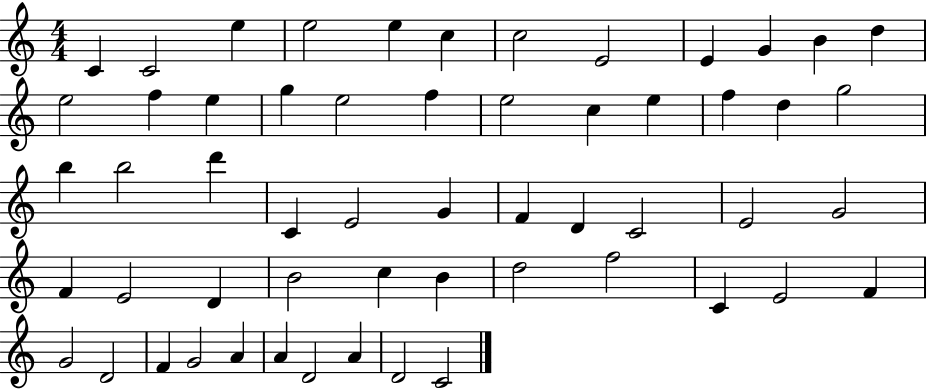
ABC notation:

X:1
T:
M:4/4
L:1/8
K:C
C2 C4 e2 | e4 e2 c2 | c4 E4 | E2 G2 B2 d2 |
e4 f2 e2 | g2 e4 f2 | e4 c2 e2 | f2 d2 g4 |
b2 b4 d'2 | C2 E4 G2 | F2 D2 C4 | E4 G4 |
F2 E4 D2 | B4 c2 B2 | d4 f4 | C2 E4 F2 |
G4 D4 | F2 G4 A2 | A2 D4 A2 | D4 C4 |]